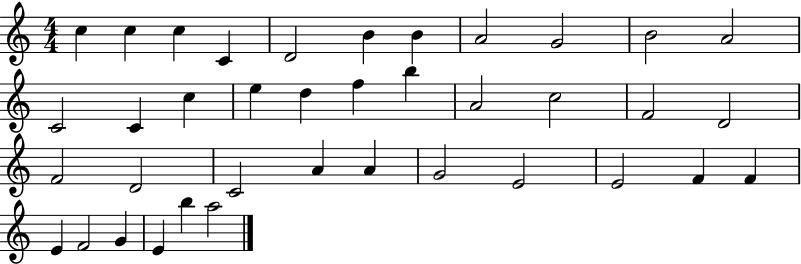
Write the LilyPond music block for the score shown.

{
  \clef treble
  \numericTimeSignature
  \time 4/4
  \key c \major
  c''4 c''4 c''4 c'4 | d'2 b'4 b'4 | a'2 g'2 | b'2 a'2 | \break c'2 c'4 c''4 | e''4 d''4 f''4 b''4 | a'2 c''2 | f'2 d'2 | \break f'2 d'2 | c'2 a'4 a'4 | g'2 e'2 | e'2 f'4 f'4 | \break e'4 f'2 g'4 | e'4 b''4 a''2 | \bar "|."
}